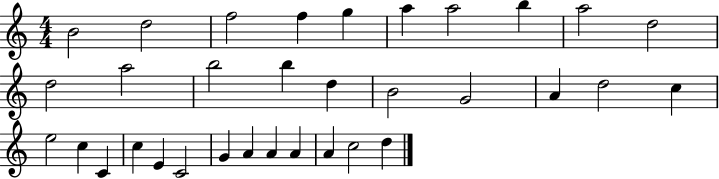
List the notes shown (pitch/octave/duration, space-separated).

B4/h D5/h F5/h F5/q G5/q A5/q A5/h B5/q A5/h D5/h D5/h A5/h B5/h B5/q D5/q B4/h G4/h A4/q D5/h C5/q E5/h C5/q C4/q C5/q E4/q C4/h G4/q A4/q A4/q A4/q A4/q C5/h D5/q